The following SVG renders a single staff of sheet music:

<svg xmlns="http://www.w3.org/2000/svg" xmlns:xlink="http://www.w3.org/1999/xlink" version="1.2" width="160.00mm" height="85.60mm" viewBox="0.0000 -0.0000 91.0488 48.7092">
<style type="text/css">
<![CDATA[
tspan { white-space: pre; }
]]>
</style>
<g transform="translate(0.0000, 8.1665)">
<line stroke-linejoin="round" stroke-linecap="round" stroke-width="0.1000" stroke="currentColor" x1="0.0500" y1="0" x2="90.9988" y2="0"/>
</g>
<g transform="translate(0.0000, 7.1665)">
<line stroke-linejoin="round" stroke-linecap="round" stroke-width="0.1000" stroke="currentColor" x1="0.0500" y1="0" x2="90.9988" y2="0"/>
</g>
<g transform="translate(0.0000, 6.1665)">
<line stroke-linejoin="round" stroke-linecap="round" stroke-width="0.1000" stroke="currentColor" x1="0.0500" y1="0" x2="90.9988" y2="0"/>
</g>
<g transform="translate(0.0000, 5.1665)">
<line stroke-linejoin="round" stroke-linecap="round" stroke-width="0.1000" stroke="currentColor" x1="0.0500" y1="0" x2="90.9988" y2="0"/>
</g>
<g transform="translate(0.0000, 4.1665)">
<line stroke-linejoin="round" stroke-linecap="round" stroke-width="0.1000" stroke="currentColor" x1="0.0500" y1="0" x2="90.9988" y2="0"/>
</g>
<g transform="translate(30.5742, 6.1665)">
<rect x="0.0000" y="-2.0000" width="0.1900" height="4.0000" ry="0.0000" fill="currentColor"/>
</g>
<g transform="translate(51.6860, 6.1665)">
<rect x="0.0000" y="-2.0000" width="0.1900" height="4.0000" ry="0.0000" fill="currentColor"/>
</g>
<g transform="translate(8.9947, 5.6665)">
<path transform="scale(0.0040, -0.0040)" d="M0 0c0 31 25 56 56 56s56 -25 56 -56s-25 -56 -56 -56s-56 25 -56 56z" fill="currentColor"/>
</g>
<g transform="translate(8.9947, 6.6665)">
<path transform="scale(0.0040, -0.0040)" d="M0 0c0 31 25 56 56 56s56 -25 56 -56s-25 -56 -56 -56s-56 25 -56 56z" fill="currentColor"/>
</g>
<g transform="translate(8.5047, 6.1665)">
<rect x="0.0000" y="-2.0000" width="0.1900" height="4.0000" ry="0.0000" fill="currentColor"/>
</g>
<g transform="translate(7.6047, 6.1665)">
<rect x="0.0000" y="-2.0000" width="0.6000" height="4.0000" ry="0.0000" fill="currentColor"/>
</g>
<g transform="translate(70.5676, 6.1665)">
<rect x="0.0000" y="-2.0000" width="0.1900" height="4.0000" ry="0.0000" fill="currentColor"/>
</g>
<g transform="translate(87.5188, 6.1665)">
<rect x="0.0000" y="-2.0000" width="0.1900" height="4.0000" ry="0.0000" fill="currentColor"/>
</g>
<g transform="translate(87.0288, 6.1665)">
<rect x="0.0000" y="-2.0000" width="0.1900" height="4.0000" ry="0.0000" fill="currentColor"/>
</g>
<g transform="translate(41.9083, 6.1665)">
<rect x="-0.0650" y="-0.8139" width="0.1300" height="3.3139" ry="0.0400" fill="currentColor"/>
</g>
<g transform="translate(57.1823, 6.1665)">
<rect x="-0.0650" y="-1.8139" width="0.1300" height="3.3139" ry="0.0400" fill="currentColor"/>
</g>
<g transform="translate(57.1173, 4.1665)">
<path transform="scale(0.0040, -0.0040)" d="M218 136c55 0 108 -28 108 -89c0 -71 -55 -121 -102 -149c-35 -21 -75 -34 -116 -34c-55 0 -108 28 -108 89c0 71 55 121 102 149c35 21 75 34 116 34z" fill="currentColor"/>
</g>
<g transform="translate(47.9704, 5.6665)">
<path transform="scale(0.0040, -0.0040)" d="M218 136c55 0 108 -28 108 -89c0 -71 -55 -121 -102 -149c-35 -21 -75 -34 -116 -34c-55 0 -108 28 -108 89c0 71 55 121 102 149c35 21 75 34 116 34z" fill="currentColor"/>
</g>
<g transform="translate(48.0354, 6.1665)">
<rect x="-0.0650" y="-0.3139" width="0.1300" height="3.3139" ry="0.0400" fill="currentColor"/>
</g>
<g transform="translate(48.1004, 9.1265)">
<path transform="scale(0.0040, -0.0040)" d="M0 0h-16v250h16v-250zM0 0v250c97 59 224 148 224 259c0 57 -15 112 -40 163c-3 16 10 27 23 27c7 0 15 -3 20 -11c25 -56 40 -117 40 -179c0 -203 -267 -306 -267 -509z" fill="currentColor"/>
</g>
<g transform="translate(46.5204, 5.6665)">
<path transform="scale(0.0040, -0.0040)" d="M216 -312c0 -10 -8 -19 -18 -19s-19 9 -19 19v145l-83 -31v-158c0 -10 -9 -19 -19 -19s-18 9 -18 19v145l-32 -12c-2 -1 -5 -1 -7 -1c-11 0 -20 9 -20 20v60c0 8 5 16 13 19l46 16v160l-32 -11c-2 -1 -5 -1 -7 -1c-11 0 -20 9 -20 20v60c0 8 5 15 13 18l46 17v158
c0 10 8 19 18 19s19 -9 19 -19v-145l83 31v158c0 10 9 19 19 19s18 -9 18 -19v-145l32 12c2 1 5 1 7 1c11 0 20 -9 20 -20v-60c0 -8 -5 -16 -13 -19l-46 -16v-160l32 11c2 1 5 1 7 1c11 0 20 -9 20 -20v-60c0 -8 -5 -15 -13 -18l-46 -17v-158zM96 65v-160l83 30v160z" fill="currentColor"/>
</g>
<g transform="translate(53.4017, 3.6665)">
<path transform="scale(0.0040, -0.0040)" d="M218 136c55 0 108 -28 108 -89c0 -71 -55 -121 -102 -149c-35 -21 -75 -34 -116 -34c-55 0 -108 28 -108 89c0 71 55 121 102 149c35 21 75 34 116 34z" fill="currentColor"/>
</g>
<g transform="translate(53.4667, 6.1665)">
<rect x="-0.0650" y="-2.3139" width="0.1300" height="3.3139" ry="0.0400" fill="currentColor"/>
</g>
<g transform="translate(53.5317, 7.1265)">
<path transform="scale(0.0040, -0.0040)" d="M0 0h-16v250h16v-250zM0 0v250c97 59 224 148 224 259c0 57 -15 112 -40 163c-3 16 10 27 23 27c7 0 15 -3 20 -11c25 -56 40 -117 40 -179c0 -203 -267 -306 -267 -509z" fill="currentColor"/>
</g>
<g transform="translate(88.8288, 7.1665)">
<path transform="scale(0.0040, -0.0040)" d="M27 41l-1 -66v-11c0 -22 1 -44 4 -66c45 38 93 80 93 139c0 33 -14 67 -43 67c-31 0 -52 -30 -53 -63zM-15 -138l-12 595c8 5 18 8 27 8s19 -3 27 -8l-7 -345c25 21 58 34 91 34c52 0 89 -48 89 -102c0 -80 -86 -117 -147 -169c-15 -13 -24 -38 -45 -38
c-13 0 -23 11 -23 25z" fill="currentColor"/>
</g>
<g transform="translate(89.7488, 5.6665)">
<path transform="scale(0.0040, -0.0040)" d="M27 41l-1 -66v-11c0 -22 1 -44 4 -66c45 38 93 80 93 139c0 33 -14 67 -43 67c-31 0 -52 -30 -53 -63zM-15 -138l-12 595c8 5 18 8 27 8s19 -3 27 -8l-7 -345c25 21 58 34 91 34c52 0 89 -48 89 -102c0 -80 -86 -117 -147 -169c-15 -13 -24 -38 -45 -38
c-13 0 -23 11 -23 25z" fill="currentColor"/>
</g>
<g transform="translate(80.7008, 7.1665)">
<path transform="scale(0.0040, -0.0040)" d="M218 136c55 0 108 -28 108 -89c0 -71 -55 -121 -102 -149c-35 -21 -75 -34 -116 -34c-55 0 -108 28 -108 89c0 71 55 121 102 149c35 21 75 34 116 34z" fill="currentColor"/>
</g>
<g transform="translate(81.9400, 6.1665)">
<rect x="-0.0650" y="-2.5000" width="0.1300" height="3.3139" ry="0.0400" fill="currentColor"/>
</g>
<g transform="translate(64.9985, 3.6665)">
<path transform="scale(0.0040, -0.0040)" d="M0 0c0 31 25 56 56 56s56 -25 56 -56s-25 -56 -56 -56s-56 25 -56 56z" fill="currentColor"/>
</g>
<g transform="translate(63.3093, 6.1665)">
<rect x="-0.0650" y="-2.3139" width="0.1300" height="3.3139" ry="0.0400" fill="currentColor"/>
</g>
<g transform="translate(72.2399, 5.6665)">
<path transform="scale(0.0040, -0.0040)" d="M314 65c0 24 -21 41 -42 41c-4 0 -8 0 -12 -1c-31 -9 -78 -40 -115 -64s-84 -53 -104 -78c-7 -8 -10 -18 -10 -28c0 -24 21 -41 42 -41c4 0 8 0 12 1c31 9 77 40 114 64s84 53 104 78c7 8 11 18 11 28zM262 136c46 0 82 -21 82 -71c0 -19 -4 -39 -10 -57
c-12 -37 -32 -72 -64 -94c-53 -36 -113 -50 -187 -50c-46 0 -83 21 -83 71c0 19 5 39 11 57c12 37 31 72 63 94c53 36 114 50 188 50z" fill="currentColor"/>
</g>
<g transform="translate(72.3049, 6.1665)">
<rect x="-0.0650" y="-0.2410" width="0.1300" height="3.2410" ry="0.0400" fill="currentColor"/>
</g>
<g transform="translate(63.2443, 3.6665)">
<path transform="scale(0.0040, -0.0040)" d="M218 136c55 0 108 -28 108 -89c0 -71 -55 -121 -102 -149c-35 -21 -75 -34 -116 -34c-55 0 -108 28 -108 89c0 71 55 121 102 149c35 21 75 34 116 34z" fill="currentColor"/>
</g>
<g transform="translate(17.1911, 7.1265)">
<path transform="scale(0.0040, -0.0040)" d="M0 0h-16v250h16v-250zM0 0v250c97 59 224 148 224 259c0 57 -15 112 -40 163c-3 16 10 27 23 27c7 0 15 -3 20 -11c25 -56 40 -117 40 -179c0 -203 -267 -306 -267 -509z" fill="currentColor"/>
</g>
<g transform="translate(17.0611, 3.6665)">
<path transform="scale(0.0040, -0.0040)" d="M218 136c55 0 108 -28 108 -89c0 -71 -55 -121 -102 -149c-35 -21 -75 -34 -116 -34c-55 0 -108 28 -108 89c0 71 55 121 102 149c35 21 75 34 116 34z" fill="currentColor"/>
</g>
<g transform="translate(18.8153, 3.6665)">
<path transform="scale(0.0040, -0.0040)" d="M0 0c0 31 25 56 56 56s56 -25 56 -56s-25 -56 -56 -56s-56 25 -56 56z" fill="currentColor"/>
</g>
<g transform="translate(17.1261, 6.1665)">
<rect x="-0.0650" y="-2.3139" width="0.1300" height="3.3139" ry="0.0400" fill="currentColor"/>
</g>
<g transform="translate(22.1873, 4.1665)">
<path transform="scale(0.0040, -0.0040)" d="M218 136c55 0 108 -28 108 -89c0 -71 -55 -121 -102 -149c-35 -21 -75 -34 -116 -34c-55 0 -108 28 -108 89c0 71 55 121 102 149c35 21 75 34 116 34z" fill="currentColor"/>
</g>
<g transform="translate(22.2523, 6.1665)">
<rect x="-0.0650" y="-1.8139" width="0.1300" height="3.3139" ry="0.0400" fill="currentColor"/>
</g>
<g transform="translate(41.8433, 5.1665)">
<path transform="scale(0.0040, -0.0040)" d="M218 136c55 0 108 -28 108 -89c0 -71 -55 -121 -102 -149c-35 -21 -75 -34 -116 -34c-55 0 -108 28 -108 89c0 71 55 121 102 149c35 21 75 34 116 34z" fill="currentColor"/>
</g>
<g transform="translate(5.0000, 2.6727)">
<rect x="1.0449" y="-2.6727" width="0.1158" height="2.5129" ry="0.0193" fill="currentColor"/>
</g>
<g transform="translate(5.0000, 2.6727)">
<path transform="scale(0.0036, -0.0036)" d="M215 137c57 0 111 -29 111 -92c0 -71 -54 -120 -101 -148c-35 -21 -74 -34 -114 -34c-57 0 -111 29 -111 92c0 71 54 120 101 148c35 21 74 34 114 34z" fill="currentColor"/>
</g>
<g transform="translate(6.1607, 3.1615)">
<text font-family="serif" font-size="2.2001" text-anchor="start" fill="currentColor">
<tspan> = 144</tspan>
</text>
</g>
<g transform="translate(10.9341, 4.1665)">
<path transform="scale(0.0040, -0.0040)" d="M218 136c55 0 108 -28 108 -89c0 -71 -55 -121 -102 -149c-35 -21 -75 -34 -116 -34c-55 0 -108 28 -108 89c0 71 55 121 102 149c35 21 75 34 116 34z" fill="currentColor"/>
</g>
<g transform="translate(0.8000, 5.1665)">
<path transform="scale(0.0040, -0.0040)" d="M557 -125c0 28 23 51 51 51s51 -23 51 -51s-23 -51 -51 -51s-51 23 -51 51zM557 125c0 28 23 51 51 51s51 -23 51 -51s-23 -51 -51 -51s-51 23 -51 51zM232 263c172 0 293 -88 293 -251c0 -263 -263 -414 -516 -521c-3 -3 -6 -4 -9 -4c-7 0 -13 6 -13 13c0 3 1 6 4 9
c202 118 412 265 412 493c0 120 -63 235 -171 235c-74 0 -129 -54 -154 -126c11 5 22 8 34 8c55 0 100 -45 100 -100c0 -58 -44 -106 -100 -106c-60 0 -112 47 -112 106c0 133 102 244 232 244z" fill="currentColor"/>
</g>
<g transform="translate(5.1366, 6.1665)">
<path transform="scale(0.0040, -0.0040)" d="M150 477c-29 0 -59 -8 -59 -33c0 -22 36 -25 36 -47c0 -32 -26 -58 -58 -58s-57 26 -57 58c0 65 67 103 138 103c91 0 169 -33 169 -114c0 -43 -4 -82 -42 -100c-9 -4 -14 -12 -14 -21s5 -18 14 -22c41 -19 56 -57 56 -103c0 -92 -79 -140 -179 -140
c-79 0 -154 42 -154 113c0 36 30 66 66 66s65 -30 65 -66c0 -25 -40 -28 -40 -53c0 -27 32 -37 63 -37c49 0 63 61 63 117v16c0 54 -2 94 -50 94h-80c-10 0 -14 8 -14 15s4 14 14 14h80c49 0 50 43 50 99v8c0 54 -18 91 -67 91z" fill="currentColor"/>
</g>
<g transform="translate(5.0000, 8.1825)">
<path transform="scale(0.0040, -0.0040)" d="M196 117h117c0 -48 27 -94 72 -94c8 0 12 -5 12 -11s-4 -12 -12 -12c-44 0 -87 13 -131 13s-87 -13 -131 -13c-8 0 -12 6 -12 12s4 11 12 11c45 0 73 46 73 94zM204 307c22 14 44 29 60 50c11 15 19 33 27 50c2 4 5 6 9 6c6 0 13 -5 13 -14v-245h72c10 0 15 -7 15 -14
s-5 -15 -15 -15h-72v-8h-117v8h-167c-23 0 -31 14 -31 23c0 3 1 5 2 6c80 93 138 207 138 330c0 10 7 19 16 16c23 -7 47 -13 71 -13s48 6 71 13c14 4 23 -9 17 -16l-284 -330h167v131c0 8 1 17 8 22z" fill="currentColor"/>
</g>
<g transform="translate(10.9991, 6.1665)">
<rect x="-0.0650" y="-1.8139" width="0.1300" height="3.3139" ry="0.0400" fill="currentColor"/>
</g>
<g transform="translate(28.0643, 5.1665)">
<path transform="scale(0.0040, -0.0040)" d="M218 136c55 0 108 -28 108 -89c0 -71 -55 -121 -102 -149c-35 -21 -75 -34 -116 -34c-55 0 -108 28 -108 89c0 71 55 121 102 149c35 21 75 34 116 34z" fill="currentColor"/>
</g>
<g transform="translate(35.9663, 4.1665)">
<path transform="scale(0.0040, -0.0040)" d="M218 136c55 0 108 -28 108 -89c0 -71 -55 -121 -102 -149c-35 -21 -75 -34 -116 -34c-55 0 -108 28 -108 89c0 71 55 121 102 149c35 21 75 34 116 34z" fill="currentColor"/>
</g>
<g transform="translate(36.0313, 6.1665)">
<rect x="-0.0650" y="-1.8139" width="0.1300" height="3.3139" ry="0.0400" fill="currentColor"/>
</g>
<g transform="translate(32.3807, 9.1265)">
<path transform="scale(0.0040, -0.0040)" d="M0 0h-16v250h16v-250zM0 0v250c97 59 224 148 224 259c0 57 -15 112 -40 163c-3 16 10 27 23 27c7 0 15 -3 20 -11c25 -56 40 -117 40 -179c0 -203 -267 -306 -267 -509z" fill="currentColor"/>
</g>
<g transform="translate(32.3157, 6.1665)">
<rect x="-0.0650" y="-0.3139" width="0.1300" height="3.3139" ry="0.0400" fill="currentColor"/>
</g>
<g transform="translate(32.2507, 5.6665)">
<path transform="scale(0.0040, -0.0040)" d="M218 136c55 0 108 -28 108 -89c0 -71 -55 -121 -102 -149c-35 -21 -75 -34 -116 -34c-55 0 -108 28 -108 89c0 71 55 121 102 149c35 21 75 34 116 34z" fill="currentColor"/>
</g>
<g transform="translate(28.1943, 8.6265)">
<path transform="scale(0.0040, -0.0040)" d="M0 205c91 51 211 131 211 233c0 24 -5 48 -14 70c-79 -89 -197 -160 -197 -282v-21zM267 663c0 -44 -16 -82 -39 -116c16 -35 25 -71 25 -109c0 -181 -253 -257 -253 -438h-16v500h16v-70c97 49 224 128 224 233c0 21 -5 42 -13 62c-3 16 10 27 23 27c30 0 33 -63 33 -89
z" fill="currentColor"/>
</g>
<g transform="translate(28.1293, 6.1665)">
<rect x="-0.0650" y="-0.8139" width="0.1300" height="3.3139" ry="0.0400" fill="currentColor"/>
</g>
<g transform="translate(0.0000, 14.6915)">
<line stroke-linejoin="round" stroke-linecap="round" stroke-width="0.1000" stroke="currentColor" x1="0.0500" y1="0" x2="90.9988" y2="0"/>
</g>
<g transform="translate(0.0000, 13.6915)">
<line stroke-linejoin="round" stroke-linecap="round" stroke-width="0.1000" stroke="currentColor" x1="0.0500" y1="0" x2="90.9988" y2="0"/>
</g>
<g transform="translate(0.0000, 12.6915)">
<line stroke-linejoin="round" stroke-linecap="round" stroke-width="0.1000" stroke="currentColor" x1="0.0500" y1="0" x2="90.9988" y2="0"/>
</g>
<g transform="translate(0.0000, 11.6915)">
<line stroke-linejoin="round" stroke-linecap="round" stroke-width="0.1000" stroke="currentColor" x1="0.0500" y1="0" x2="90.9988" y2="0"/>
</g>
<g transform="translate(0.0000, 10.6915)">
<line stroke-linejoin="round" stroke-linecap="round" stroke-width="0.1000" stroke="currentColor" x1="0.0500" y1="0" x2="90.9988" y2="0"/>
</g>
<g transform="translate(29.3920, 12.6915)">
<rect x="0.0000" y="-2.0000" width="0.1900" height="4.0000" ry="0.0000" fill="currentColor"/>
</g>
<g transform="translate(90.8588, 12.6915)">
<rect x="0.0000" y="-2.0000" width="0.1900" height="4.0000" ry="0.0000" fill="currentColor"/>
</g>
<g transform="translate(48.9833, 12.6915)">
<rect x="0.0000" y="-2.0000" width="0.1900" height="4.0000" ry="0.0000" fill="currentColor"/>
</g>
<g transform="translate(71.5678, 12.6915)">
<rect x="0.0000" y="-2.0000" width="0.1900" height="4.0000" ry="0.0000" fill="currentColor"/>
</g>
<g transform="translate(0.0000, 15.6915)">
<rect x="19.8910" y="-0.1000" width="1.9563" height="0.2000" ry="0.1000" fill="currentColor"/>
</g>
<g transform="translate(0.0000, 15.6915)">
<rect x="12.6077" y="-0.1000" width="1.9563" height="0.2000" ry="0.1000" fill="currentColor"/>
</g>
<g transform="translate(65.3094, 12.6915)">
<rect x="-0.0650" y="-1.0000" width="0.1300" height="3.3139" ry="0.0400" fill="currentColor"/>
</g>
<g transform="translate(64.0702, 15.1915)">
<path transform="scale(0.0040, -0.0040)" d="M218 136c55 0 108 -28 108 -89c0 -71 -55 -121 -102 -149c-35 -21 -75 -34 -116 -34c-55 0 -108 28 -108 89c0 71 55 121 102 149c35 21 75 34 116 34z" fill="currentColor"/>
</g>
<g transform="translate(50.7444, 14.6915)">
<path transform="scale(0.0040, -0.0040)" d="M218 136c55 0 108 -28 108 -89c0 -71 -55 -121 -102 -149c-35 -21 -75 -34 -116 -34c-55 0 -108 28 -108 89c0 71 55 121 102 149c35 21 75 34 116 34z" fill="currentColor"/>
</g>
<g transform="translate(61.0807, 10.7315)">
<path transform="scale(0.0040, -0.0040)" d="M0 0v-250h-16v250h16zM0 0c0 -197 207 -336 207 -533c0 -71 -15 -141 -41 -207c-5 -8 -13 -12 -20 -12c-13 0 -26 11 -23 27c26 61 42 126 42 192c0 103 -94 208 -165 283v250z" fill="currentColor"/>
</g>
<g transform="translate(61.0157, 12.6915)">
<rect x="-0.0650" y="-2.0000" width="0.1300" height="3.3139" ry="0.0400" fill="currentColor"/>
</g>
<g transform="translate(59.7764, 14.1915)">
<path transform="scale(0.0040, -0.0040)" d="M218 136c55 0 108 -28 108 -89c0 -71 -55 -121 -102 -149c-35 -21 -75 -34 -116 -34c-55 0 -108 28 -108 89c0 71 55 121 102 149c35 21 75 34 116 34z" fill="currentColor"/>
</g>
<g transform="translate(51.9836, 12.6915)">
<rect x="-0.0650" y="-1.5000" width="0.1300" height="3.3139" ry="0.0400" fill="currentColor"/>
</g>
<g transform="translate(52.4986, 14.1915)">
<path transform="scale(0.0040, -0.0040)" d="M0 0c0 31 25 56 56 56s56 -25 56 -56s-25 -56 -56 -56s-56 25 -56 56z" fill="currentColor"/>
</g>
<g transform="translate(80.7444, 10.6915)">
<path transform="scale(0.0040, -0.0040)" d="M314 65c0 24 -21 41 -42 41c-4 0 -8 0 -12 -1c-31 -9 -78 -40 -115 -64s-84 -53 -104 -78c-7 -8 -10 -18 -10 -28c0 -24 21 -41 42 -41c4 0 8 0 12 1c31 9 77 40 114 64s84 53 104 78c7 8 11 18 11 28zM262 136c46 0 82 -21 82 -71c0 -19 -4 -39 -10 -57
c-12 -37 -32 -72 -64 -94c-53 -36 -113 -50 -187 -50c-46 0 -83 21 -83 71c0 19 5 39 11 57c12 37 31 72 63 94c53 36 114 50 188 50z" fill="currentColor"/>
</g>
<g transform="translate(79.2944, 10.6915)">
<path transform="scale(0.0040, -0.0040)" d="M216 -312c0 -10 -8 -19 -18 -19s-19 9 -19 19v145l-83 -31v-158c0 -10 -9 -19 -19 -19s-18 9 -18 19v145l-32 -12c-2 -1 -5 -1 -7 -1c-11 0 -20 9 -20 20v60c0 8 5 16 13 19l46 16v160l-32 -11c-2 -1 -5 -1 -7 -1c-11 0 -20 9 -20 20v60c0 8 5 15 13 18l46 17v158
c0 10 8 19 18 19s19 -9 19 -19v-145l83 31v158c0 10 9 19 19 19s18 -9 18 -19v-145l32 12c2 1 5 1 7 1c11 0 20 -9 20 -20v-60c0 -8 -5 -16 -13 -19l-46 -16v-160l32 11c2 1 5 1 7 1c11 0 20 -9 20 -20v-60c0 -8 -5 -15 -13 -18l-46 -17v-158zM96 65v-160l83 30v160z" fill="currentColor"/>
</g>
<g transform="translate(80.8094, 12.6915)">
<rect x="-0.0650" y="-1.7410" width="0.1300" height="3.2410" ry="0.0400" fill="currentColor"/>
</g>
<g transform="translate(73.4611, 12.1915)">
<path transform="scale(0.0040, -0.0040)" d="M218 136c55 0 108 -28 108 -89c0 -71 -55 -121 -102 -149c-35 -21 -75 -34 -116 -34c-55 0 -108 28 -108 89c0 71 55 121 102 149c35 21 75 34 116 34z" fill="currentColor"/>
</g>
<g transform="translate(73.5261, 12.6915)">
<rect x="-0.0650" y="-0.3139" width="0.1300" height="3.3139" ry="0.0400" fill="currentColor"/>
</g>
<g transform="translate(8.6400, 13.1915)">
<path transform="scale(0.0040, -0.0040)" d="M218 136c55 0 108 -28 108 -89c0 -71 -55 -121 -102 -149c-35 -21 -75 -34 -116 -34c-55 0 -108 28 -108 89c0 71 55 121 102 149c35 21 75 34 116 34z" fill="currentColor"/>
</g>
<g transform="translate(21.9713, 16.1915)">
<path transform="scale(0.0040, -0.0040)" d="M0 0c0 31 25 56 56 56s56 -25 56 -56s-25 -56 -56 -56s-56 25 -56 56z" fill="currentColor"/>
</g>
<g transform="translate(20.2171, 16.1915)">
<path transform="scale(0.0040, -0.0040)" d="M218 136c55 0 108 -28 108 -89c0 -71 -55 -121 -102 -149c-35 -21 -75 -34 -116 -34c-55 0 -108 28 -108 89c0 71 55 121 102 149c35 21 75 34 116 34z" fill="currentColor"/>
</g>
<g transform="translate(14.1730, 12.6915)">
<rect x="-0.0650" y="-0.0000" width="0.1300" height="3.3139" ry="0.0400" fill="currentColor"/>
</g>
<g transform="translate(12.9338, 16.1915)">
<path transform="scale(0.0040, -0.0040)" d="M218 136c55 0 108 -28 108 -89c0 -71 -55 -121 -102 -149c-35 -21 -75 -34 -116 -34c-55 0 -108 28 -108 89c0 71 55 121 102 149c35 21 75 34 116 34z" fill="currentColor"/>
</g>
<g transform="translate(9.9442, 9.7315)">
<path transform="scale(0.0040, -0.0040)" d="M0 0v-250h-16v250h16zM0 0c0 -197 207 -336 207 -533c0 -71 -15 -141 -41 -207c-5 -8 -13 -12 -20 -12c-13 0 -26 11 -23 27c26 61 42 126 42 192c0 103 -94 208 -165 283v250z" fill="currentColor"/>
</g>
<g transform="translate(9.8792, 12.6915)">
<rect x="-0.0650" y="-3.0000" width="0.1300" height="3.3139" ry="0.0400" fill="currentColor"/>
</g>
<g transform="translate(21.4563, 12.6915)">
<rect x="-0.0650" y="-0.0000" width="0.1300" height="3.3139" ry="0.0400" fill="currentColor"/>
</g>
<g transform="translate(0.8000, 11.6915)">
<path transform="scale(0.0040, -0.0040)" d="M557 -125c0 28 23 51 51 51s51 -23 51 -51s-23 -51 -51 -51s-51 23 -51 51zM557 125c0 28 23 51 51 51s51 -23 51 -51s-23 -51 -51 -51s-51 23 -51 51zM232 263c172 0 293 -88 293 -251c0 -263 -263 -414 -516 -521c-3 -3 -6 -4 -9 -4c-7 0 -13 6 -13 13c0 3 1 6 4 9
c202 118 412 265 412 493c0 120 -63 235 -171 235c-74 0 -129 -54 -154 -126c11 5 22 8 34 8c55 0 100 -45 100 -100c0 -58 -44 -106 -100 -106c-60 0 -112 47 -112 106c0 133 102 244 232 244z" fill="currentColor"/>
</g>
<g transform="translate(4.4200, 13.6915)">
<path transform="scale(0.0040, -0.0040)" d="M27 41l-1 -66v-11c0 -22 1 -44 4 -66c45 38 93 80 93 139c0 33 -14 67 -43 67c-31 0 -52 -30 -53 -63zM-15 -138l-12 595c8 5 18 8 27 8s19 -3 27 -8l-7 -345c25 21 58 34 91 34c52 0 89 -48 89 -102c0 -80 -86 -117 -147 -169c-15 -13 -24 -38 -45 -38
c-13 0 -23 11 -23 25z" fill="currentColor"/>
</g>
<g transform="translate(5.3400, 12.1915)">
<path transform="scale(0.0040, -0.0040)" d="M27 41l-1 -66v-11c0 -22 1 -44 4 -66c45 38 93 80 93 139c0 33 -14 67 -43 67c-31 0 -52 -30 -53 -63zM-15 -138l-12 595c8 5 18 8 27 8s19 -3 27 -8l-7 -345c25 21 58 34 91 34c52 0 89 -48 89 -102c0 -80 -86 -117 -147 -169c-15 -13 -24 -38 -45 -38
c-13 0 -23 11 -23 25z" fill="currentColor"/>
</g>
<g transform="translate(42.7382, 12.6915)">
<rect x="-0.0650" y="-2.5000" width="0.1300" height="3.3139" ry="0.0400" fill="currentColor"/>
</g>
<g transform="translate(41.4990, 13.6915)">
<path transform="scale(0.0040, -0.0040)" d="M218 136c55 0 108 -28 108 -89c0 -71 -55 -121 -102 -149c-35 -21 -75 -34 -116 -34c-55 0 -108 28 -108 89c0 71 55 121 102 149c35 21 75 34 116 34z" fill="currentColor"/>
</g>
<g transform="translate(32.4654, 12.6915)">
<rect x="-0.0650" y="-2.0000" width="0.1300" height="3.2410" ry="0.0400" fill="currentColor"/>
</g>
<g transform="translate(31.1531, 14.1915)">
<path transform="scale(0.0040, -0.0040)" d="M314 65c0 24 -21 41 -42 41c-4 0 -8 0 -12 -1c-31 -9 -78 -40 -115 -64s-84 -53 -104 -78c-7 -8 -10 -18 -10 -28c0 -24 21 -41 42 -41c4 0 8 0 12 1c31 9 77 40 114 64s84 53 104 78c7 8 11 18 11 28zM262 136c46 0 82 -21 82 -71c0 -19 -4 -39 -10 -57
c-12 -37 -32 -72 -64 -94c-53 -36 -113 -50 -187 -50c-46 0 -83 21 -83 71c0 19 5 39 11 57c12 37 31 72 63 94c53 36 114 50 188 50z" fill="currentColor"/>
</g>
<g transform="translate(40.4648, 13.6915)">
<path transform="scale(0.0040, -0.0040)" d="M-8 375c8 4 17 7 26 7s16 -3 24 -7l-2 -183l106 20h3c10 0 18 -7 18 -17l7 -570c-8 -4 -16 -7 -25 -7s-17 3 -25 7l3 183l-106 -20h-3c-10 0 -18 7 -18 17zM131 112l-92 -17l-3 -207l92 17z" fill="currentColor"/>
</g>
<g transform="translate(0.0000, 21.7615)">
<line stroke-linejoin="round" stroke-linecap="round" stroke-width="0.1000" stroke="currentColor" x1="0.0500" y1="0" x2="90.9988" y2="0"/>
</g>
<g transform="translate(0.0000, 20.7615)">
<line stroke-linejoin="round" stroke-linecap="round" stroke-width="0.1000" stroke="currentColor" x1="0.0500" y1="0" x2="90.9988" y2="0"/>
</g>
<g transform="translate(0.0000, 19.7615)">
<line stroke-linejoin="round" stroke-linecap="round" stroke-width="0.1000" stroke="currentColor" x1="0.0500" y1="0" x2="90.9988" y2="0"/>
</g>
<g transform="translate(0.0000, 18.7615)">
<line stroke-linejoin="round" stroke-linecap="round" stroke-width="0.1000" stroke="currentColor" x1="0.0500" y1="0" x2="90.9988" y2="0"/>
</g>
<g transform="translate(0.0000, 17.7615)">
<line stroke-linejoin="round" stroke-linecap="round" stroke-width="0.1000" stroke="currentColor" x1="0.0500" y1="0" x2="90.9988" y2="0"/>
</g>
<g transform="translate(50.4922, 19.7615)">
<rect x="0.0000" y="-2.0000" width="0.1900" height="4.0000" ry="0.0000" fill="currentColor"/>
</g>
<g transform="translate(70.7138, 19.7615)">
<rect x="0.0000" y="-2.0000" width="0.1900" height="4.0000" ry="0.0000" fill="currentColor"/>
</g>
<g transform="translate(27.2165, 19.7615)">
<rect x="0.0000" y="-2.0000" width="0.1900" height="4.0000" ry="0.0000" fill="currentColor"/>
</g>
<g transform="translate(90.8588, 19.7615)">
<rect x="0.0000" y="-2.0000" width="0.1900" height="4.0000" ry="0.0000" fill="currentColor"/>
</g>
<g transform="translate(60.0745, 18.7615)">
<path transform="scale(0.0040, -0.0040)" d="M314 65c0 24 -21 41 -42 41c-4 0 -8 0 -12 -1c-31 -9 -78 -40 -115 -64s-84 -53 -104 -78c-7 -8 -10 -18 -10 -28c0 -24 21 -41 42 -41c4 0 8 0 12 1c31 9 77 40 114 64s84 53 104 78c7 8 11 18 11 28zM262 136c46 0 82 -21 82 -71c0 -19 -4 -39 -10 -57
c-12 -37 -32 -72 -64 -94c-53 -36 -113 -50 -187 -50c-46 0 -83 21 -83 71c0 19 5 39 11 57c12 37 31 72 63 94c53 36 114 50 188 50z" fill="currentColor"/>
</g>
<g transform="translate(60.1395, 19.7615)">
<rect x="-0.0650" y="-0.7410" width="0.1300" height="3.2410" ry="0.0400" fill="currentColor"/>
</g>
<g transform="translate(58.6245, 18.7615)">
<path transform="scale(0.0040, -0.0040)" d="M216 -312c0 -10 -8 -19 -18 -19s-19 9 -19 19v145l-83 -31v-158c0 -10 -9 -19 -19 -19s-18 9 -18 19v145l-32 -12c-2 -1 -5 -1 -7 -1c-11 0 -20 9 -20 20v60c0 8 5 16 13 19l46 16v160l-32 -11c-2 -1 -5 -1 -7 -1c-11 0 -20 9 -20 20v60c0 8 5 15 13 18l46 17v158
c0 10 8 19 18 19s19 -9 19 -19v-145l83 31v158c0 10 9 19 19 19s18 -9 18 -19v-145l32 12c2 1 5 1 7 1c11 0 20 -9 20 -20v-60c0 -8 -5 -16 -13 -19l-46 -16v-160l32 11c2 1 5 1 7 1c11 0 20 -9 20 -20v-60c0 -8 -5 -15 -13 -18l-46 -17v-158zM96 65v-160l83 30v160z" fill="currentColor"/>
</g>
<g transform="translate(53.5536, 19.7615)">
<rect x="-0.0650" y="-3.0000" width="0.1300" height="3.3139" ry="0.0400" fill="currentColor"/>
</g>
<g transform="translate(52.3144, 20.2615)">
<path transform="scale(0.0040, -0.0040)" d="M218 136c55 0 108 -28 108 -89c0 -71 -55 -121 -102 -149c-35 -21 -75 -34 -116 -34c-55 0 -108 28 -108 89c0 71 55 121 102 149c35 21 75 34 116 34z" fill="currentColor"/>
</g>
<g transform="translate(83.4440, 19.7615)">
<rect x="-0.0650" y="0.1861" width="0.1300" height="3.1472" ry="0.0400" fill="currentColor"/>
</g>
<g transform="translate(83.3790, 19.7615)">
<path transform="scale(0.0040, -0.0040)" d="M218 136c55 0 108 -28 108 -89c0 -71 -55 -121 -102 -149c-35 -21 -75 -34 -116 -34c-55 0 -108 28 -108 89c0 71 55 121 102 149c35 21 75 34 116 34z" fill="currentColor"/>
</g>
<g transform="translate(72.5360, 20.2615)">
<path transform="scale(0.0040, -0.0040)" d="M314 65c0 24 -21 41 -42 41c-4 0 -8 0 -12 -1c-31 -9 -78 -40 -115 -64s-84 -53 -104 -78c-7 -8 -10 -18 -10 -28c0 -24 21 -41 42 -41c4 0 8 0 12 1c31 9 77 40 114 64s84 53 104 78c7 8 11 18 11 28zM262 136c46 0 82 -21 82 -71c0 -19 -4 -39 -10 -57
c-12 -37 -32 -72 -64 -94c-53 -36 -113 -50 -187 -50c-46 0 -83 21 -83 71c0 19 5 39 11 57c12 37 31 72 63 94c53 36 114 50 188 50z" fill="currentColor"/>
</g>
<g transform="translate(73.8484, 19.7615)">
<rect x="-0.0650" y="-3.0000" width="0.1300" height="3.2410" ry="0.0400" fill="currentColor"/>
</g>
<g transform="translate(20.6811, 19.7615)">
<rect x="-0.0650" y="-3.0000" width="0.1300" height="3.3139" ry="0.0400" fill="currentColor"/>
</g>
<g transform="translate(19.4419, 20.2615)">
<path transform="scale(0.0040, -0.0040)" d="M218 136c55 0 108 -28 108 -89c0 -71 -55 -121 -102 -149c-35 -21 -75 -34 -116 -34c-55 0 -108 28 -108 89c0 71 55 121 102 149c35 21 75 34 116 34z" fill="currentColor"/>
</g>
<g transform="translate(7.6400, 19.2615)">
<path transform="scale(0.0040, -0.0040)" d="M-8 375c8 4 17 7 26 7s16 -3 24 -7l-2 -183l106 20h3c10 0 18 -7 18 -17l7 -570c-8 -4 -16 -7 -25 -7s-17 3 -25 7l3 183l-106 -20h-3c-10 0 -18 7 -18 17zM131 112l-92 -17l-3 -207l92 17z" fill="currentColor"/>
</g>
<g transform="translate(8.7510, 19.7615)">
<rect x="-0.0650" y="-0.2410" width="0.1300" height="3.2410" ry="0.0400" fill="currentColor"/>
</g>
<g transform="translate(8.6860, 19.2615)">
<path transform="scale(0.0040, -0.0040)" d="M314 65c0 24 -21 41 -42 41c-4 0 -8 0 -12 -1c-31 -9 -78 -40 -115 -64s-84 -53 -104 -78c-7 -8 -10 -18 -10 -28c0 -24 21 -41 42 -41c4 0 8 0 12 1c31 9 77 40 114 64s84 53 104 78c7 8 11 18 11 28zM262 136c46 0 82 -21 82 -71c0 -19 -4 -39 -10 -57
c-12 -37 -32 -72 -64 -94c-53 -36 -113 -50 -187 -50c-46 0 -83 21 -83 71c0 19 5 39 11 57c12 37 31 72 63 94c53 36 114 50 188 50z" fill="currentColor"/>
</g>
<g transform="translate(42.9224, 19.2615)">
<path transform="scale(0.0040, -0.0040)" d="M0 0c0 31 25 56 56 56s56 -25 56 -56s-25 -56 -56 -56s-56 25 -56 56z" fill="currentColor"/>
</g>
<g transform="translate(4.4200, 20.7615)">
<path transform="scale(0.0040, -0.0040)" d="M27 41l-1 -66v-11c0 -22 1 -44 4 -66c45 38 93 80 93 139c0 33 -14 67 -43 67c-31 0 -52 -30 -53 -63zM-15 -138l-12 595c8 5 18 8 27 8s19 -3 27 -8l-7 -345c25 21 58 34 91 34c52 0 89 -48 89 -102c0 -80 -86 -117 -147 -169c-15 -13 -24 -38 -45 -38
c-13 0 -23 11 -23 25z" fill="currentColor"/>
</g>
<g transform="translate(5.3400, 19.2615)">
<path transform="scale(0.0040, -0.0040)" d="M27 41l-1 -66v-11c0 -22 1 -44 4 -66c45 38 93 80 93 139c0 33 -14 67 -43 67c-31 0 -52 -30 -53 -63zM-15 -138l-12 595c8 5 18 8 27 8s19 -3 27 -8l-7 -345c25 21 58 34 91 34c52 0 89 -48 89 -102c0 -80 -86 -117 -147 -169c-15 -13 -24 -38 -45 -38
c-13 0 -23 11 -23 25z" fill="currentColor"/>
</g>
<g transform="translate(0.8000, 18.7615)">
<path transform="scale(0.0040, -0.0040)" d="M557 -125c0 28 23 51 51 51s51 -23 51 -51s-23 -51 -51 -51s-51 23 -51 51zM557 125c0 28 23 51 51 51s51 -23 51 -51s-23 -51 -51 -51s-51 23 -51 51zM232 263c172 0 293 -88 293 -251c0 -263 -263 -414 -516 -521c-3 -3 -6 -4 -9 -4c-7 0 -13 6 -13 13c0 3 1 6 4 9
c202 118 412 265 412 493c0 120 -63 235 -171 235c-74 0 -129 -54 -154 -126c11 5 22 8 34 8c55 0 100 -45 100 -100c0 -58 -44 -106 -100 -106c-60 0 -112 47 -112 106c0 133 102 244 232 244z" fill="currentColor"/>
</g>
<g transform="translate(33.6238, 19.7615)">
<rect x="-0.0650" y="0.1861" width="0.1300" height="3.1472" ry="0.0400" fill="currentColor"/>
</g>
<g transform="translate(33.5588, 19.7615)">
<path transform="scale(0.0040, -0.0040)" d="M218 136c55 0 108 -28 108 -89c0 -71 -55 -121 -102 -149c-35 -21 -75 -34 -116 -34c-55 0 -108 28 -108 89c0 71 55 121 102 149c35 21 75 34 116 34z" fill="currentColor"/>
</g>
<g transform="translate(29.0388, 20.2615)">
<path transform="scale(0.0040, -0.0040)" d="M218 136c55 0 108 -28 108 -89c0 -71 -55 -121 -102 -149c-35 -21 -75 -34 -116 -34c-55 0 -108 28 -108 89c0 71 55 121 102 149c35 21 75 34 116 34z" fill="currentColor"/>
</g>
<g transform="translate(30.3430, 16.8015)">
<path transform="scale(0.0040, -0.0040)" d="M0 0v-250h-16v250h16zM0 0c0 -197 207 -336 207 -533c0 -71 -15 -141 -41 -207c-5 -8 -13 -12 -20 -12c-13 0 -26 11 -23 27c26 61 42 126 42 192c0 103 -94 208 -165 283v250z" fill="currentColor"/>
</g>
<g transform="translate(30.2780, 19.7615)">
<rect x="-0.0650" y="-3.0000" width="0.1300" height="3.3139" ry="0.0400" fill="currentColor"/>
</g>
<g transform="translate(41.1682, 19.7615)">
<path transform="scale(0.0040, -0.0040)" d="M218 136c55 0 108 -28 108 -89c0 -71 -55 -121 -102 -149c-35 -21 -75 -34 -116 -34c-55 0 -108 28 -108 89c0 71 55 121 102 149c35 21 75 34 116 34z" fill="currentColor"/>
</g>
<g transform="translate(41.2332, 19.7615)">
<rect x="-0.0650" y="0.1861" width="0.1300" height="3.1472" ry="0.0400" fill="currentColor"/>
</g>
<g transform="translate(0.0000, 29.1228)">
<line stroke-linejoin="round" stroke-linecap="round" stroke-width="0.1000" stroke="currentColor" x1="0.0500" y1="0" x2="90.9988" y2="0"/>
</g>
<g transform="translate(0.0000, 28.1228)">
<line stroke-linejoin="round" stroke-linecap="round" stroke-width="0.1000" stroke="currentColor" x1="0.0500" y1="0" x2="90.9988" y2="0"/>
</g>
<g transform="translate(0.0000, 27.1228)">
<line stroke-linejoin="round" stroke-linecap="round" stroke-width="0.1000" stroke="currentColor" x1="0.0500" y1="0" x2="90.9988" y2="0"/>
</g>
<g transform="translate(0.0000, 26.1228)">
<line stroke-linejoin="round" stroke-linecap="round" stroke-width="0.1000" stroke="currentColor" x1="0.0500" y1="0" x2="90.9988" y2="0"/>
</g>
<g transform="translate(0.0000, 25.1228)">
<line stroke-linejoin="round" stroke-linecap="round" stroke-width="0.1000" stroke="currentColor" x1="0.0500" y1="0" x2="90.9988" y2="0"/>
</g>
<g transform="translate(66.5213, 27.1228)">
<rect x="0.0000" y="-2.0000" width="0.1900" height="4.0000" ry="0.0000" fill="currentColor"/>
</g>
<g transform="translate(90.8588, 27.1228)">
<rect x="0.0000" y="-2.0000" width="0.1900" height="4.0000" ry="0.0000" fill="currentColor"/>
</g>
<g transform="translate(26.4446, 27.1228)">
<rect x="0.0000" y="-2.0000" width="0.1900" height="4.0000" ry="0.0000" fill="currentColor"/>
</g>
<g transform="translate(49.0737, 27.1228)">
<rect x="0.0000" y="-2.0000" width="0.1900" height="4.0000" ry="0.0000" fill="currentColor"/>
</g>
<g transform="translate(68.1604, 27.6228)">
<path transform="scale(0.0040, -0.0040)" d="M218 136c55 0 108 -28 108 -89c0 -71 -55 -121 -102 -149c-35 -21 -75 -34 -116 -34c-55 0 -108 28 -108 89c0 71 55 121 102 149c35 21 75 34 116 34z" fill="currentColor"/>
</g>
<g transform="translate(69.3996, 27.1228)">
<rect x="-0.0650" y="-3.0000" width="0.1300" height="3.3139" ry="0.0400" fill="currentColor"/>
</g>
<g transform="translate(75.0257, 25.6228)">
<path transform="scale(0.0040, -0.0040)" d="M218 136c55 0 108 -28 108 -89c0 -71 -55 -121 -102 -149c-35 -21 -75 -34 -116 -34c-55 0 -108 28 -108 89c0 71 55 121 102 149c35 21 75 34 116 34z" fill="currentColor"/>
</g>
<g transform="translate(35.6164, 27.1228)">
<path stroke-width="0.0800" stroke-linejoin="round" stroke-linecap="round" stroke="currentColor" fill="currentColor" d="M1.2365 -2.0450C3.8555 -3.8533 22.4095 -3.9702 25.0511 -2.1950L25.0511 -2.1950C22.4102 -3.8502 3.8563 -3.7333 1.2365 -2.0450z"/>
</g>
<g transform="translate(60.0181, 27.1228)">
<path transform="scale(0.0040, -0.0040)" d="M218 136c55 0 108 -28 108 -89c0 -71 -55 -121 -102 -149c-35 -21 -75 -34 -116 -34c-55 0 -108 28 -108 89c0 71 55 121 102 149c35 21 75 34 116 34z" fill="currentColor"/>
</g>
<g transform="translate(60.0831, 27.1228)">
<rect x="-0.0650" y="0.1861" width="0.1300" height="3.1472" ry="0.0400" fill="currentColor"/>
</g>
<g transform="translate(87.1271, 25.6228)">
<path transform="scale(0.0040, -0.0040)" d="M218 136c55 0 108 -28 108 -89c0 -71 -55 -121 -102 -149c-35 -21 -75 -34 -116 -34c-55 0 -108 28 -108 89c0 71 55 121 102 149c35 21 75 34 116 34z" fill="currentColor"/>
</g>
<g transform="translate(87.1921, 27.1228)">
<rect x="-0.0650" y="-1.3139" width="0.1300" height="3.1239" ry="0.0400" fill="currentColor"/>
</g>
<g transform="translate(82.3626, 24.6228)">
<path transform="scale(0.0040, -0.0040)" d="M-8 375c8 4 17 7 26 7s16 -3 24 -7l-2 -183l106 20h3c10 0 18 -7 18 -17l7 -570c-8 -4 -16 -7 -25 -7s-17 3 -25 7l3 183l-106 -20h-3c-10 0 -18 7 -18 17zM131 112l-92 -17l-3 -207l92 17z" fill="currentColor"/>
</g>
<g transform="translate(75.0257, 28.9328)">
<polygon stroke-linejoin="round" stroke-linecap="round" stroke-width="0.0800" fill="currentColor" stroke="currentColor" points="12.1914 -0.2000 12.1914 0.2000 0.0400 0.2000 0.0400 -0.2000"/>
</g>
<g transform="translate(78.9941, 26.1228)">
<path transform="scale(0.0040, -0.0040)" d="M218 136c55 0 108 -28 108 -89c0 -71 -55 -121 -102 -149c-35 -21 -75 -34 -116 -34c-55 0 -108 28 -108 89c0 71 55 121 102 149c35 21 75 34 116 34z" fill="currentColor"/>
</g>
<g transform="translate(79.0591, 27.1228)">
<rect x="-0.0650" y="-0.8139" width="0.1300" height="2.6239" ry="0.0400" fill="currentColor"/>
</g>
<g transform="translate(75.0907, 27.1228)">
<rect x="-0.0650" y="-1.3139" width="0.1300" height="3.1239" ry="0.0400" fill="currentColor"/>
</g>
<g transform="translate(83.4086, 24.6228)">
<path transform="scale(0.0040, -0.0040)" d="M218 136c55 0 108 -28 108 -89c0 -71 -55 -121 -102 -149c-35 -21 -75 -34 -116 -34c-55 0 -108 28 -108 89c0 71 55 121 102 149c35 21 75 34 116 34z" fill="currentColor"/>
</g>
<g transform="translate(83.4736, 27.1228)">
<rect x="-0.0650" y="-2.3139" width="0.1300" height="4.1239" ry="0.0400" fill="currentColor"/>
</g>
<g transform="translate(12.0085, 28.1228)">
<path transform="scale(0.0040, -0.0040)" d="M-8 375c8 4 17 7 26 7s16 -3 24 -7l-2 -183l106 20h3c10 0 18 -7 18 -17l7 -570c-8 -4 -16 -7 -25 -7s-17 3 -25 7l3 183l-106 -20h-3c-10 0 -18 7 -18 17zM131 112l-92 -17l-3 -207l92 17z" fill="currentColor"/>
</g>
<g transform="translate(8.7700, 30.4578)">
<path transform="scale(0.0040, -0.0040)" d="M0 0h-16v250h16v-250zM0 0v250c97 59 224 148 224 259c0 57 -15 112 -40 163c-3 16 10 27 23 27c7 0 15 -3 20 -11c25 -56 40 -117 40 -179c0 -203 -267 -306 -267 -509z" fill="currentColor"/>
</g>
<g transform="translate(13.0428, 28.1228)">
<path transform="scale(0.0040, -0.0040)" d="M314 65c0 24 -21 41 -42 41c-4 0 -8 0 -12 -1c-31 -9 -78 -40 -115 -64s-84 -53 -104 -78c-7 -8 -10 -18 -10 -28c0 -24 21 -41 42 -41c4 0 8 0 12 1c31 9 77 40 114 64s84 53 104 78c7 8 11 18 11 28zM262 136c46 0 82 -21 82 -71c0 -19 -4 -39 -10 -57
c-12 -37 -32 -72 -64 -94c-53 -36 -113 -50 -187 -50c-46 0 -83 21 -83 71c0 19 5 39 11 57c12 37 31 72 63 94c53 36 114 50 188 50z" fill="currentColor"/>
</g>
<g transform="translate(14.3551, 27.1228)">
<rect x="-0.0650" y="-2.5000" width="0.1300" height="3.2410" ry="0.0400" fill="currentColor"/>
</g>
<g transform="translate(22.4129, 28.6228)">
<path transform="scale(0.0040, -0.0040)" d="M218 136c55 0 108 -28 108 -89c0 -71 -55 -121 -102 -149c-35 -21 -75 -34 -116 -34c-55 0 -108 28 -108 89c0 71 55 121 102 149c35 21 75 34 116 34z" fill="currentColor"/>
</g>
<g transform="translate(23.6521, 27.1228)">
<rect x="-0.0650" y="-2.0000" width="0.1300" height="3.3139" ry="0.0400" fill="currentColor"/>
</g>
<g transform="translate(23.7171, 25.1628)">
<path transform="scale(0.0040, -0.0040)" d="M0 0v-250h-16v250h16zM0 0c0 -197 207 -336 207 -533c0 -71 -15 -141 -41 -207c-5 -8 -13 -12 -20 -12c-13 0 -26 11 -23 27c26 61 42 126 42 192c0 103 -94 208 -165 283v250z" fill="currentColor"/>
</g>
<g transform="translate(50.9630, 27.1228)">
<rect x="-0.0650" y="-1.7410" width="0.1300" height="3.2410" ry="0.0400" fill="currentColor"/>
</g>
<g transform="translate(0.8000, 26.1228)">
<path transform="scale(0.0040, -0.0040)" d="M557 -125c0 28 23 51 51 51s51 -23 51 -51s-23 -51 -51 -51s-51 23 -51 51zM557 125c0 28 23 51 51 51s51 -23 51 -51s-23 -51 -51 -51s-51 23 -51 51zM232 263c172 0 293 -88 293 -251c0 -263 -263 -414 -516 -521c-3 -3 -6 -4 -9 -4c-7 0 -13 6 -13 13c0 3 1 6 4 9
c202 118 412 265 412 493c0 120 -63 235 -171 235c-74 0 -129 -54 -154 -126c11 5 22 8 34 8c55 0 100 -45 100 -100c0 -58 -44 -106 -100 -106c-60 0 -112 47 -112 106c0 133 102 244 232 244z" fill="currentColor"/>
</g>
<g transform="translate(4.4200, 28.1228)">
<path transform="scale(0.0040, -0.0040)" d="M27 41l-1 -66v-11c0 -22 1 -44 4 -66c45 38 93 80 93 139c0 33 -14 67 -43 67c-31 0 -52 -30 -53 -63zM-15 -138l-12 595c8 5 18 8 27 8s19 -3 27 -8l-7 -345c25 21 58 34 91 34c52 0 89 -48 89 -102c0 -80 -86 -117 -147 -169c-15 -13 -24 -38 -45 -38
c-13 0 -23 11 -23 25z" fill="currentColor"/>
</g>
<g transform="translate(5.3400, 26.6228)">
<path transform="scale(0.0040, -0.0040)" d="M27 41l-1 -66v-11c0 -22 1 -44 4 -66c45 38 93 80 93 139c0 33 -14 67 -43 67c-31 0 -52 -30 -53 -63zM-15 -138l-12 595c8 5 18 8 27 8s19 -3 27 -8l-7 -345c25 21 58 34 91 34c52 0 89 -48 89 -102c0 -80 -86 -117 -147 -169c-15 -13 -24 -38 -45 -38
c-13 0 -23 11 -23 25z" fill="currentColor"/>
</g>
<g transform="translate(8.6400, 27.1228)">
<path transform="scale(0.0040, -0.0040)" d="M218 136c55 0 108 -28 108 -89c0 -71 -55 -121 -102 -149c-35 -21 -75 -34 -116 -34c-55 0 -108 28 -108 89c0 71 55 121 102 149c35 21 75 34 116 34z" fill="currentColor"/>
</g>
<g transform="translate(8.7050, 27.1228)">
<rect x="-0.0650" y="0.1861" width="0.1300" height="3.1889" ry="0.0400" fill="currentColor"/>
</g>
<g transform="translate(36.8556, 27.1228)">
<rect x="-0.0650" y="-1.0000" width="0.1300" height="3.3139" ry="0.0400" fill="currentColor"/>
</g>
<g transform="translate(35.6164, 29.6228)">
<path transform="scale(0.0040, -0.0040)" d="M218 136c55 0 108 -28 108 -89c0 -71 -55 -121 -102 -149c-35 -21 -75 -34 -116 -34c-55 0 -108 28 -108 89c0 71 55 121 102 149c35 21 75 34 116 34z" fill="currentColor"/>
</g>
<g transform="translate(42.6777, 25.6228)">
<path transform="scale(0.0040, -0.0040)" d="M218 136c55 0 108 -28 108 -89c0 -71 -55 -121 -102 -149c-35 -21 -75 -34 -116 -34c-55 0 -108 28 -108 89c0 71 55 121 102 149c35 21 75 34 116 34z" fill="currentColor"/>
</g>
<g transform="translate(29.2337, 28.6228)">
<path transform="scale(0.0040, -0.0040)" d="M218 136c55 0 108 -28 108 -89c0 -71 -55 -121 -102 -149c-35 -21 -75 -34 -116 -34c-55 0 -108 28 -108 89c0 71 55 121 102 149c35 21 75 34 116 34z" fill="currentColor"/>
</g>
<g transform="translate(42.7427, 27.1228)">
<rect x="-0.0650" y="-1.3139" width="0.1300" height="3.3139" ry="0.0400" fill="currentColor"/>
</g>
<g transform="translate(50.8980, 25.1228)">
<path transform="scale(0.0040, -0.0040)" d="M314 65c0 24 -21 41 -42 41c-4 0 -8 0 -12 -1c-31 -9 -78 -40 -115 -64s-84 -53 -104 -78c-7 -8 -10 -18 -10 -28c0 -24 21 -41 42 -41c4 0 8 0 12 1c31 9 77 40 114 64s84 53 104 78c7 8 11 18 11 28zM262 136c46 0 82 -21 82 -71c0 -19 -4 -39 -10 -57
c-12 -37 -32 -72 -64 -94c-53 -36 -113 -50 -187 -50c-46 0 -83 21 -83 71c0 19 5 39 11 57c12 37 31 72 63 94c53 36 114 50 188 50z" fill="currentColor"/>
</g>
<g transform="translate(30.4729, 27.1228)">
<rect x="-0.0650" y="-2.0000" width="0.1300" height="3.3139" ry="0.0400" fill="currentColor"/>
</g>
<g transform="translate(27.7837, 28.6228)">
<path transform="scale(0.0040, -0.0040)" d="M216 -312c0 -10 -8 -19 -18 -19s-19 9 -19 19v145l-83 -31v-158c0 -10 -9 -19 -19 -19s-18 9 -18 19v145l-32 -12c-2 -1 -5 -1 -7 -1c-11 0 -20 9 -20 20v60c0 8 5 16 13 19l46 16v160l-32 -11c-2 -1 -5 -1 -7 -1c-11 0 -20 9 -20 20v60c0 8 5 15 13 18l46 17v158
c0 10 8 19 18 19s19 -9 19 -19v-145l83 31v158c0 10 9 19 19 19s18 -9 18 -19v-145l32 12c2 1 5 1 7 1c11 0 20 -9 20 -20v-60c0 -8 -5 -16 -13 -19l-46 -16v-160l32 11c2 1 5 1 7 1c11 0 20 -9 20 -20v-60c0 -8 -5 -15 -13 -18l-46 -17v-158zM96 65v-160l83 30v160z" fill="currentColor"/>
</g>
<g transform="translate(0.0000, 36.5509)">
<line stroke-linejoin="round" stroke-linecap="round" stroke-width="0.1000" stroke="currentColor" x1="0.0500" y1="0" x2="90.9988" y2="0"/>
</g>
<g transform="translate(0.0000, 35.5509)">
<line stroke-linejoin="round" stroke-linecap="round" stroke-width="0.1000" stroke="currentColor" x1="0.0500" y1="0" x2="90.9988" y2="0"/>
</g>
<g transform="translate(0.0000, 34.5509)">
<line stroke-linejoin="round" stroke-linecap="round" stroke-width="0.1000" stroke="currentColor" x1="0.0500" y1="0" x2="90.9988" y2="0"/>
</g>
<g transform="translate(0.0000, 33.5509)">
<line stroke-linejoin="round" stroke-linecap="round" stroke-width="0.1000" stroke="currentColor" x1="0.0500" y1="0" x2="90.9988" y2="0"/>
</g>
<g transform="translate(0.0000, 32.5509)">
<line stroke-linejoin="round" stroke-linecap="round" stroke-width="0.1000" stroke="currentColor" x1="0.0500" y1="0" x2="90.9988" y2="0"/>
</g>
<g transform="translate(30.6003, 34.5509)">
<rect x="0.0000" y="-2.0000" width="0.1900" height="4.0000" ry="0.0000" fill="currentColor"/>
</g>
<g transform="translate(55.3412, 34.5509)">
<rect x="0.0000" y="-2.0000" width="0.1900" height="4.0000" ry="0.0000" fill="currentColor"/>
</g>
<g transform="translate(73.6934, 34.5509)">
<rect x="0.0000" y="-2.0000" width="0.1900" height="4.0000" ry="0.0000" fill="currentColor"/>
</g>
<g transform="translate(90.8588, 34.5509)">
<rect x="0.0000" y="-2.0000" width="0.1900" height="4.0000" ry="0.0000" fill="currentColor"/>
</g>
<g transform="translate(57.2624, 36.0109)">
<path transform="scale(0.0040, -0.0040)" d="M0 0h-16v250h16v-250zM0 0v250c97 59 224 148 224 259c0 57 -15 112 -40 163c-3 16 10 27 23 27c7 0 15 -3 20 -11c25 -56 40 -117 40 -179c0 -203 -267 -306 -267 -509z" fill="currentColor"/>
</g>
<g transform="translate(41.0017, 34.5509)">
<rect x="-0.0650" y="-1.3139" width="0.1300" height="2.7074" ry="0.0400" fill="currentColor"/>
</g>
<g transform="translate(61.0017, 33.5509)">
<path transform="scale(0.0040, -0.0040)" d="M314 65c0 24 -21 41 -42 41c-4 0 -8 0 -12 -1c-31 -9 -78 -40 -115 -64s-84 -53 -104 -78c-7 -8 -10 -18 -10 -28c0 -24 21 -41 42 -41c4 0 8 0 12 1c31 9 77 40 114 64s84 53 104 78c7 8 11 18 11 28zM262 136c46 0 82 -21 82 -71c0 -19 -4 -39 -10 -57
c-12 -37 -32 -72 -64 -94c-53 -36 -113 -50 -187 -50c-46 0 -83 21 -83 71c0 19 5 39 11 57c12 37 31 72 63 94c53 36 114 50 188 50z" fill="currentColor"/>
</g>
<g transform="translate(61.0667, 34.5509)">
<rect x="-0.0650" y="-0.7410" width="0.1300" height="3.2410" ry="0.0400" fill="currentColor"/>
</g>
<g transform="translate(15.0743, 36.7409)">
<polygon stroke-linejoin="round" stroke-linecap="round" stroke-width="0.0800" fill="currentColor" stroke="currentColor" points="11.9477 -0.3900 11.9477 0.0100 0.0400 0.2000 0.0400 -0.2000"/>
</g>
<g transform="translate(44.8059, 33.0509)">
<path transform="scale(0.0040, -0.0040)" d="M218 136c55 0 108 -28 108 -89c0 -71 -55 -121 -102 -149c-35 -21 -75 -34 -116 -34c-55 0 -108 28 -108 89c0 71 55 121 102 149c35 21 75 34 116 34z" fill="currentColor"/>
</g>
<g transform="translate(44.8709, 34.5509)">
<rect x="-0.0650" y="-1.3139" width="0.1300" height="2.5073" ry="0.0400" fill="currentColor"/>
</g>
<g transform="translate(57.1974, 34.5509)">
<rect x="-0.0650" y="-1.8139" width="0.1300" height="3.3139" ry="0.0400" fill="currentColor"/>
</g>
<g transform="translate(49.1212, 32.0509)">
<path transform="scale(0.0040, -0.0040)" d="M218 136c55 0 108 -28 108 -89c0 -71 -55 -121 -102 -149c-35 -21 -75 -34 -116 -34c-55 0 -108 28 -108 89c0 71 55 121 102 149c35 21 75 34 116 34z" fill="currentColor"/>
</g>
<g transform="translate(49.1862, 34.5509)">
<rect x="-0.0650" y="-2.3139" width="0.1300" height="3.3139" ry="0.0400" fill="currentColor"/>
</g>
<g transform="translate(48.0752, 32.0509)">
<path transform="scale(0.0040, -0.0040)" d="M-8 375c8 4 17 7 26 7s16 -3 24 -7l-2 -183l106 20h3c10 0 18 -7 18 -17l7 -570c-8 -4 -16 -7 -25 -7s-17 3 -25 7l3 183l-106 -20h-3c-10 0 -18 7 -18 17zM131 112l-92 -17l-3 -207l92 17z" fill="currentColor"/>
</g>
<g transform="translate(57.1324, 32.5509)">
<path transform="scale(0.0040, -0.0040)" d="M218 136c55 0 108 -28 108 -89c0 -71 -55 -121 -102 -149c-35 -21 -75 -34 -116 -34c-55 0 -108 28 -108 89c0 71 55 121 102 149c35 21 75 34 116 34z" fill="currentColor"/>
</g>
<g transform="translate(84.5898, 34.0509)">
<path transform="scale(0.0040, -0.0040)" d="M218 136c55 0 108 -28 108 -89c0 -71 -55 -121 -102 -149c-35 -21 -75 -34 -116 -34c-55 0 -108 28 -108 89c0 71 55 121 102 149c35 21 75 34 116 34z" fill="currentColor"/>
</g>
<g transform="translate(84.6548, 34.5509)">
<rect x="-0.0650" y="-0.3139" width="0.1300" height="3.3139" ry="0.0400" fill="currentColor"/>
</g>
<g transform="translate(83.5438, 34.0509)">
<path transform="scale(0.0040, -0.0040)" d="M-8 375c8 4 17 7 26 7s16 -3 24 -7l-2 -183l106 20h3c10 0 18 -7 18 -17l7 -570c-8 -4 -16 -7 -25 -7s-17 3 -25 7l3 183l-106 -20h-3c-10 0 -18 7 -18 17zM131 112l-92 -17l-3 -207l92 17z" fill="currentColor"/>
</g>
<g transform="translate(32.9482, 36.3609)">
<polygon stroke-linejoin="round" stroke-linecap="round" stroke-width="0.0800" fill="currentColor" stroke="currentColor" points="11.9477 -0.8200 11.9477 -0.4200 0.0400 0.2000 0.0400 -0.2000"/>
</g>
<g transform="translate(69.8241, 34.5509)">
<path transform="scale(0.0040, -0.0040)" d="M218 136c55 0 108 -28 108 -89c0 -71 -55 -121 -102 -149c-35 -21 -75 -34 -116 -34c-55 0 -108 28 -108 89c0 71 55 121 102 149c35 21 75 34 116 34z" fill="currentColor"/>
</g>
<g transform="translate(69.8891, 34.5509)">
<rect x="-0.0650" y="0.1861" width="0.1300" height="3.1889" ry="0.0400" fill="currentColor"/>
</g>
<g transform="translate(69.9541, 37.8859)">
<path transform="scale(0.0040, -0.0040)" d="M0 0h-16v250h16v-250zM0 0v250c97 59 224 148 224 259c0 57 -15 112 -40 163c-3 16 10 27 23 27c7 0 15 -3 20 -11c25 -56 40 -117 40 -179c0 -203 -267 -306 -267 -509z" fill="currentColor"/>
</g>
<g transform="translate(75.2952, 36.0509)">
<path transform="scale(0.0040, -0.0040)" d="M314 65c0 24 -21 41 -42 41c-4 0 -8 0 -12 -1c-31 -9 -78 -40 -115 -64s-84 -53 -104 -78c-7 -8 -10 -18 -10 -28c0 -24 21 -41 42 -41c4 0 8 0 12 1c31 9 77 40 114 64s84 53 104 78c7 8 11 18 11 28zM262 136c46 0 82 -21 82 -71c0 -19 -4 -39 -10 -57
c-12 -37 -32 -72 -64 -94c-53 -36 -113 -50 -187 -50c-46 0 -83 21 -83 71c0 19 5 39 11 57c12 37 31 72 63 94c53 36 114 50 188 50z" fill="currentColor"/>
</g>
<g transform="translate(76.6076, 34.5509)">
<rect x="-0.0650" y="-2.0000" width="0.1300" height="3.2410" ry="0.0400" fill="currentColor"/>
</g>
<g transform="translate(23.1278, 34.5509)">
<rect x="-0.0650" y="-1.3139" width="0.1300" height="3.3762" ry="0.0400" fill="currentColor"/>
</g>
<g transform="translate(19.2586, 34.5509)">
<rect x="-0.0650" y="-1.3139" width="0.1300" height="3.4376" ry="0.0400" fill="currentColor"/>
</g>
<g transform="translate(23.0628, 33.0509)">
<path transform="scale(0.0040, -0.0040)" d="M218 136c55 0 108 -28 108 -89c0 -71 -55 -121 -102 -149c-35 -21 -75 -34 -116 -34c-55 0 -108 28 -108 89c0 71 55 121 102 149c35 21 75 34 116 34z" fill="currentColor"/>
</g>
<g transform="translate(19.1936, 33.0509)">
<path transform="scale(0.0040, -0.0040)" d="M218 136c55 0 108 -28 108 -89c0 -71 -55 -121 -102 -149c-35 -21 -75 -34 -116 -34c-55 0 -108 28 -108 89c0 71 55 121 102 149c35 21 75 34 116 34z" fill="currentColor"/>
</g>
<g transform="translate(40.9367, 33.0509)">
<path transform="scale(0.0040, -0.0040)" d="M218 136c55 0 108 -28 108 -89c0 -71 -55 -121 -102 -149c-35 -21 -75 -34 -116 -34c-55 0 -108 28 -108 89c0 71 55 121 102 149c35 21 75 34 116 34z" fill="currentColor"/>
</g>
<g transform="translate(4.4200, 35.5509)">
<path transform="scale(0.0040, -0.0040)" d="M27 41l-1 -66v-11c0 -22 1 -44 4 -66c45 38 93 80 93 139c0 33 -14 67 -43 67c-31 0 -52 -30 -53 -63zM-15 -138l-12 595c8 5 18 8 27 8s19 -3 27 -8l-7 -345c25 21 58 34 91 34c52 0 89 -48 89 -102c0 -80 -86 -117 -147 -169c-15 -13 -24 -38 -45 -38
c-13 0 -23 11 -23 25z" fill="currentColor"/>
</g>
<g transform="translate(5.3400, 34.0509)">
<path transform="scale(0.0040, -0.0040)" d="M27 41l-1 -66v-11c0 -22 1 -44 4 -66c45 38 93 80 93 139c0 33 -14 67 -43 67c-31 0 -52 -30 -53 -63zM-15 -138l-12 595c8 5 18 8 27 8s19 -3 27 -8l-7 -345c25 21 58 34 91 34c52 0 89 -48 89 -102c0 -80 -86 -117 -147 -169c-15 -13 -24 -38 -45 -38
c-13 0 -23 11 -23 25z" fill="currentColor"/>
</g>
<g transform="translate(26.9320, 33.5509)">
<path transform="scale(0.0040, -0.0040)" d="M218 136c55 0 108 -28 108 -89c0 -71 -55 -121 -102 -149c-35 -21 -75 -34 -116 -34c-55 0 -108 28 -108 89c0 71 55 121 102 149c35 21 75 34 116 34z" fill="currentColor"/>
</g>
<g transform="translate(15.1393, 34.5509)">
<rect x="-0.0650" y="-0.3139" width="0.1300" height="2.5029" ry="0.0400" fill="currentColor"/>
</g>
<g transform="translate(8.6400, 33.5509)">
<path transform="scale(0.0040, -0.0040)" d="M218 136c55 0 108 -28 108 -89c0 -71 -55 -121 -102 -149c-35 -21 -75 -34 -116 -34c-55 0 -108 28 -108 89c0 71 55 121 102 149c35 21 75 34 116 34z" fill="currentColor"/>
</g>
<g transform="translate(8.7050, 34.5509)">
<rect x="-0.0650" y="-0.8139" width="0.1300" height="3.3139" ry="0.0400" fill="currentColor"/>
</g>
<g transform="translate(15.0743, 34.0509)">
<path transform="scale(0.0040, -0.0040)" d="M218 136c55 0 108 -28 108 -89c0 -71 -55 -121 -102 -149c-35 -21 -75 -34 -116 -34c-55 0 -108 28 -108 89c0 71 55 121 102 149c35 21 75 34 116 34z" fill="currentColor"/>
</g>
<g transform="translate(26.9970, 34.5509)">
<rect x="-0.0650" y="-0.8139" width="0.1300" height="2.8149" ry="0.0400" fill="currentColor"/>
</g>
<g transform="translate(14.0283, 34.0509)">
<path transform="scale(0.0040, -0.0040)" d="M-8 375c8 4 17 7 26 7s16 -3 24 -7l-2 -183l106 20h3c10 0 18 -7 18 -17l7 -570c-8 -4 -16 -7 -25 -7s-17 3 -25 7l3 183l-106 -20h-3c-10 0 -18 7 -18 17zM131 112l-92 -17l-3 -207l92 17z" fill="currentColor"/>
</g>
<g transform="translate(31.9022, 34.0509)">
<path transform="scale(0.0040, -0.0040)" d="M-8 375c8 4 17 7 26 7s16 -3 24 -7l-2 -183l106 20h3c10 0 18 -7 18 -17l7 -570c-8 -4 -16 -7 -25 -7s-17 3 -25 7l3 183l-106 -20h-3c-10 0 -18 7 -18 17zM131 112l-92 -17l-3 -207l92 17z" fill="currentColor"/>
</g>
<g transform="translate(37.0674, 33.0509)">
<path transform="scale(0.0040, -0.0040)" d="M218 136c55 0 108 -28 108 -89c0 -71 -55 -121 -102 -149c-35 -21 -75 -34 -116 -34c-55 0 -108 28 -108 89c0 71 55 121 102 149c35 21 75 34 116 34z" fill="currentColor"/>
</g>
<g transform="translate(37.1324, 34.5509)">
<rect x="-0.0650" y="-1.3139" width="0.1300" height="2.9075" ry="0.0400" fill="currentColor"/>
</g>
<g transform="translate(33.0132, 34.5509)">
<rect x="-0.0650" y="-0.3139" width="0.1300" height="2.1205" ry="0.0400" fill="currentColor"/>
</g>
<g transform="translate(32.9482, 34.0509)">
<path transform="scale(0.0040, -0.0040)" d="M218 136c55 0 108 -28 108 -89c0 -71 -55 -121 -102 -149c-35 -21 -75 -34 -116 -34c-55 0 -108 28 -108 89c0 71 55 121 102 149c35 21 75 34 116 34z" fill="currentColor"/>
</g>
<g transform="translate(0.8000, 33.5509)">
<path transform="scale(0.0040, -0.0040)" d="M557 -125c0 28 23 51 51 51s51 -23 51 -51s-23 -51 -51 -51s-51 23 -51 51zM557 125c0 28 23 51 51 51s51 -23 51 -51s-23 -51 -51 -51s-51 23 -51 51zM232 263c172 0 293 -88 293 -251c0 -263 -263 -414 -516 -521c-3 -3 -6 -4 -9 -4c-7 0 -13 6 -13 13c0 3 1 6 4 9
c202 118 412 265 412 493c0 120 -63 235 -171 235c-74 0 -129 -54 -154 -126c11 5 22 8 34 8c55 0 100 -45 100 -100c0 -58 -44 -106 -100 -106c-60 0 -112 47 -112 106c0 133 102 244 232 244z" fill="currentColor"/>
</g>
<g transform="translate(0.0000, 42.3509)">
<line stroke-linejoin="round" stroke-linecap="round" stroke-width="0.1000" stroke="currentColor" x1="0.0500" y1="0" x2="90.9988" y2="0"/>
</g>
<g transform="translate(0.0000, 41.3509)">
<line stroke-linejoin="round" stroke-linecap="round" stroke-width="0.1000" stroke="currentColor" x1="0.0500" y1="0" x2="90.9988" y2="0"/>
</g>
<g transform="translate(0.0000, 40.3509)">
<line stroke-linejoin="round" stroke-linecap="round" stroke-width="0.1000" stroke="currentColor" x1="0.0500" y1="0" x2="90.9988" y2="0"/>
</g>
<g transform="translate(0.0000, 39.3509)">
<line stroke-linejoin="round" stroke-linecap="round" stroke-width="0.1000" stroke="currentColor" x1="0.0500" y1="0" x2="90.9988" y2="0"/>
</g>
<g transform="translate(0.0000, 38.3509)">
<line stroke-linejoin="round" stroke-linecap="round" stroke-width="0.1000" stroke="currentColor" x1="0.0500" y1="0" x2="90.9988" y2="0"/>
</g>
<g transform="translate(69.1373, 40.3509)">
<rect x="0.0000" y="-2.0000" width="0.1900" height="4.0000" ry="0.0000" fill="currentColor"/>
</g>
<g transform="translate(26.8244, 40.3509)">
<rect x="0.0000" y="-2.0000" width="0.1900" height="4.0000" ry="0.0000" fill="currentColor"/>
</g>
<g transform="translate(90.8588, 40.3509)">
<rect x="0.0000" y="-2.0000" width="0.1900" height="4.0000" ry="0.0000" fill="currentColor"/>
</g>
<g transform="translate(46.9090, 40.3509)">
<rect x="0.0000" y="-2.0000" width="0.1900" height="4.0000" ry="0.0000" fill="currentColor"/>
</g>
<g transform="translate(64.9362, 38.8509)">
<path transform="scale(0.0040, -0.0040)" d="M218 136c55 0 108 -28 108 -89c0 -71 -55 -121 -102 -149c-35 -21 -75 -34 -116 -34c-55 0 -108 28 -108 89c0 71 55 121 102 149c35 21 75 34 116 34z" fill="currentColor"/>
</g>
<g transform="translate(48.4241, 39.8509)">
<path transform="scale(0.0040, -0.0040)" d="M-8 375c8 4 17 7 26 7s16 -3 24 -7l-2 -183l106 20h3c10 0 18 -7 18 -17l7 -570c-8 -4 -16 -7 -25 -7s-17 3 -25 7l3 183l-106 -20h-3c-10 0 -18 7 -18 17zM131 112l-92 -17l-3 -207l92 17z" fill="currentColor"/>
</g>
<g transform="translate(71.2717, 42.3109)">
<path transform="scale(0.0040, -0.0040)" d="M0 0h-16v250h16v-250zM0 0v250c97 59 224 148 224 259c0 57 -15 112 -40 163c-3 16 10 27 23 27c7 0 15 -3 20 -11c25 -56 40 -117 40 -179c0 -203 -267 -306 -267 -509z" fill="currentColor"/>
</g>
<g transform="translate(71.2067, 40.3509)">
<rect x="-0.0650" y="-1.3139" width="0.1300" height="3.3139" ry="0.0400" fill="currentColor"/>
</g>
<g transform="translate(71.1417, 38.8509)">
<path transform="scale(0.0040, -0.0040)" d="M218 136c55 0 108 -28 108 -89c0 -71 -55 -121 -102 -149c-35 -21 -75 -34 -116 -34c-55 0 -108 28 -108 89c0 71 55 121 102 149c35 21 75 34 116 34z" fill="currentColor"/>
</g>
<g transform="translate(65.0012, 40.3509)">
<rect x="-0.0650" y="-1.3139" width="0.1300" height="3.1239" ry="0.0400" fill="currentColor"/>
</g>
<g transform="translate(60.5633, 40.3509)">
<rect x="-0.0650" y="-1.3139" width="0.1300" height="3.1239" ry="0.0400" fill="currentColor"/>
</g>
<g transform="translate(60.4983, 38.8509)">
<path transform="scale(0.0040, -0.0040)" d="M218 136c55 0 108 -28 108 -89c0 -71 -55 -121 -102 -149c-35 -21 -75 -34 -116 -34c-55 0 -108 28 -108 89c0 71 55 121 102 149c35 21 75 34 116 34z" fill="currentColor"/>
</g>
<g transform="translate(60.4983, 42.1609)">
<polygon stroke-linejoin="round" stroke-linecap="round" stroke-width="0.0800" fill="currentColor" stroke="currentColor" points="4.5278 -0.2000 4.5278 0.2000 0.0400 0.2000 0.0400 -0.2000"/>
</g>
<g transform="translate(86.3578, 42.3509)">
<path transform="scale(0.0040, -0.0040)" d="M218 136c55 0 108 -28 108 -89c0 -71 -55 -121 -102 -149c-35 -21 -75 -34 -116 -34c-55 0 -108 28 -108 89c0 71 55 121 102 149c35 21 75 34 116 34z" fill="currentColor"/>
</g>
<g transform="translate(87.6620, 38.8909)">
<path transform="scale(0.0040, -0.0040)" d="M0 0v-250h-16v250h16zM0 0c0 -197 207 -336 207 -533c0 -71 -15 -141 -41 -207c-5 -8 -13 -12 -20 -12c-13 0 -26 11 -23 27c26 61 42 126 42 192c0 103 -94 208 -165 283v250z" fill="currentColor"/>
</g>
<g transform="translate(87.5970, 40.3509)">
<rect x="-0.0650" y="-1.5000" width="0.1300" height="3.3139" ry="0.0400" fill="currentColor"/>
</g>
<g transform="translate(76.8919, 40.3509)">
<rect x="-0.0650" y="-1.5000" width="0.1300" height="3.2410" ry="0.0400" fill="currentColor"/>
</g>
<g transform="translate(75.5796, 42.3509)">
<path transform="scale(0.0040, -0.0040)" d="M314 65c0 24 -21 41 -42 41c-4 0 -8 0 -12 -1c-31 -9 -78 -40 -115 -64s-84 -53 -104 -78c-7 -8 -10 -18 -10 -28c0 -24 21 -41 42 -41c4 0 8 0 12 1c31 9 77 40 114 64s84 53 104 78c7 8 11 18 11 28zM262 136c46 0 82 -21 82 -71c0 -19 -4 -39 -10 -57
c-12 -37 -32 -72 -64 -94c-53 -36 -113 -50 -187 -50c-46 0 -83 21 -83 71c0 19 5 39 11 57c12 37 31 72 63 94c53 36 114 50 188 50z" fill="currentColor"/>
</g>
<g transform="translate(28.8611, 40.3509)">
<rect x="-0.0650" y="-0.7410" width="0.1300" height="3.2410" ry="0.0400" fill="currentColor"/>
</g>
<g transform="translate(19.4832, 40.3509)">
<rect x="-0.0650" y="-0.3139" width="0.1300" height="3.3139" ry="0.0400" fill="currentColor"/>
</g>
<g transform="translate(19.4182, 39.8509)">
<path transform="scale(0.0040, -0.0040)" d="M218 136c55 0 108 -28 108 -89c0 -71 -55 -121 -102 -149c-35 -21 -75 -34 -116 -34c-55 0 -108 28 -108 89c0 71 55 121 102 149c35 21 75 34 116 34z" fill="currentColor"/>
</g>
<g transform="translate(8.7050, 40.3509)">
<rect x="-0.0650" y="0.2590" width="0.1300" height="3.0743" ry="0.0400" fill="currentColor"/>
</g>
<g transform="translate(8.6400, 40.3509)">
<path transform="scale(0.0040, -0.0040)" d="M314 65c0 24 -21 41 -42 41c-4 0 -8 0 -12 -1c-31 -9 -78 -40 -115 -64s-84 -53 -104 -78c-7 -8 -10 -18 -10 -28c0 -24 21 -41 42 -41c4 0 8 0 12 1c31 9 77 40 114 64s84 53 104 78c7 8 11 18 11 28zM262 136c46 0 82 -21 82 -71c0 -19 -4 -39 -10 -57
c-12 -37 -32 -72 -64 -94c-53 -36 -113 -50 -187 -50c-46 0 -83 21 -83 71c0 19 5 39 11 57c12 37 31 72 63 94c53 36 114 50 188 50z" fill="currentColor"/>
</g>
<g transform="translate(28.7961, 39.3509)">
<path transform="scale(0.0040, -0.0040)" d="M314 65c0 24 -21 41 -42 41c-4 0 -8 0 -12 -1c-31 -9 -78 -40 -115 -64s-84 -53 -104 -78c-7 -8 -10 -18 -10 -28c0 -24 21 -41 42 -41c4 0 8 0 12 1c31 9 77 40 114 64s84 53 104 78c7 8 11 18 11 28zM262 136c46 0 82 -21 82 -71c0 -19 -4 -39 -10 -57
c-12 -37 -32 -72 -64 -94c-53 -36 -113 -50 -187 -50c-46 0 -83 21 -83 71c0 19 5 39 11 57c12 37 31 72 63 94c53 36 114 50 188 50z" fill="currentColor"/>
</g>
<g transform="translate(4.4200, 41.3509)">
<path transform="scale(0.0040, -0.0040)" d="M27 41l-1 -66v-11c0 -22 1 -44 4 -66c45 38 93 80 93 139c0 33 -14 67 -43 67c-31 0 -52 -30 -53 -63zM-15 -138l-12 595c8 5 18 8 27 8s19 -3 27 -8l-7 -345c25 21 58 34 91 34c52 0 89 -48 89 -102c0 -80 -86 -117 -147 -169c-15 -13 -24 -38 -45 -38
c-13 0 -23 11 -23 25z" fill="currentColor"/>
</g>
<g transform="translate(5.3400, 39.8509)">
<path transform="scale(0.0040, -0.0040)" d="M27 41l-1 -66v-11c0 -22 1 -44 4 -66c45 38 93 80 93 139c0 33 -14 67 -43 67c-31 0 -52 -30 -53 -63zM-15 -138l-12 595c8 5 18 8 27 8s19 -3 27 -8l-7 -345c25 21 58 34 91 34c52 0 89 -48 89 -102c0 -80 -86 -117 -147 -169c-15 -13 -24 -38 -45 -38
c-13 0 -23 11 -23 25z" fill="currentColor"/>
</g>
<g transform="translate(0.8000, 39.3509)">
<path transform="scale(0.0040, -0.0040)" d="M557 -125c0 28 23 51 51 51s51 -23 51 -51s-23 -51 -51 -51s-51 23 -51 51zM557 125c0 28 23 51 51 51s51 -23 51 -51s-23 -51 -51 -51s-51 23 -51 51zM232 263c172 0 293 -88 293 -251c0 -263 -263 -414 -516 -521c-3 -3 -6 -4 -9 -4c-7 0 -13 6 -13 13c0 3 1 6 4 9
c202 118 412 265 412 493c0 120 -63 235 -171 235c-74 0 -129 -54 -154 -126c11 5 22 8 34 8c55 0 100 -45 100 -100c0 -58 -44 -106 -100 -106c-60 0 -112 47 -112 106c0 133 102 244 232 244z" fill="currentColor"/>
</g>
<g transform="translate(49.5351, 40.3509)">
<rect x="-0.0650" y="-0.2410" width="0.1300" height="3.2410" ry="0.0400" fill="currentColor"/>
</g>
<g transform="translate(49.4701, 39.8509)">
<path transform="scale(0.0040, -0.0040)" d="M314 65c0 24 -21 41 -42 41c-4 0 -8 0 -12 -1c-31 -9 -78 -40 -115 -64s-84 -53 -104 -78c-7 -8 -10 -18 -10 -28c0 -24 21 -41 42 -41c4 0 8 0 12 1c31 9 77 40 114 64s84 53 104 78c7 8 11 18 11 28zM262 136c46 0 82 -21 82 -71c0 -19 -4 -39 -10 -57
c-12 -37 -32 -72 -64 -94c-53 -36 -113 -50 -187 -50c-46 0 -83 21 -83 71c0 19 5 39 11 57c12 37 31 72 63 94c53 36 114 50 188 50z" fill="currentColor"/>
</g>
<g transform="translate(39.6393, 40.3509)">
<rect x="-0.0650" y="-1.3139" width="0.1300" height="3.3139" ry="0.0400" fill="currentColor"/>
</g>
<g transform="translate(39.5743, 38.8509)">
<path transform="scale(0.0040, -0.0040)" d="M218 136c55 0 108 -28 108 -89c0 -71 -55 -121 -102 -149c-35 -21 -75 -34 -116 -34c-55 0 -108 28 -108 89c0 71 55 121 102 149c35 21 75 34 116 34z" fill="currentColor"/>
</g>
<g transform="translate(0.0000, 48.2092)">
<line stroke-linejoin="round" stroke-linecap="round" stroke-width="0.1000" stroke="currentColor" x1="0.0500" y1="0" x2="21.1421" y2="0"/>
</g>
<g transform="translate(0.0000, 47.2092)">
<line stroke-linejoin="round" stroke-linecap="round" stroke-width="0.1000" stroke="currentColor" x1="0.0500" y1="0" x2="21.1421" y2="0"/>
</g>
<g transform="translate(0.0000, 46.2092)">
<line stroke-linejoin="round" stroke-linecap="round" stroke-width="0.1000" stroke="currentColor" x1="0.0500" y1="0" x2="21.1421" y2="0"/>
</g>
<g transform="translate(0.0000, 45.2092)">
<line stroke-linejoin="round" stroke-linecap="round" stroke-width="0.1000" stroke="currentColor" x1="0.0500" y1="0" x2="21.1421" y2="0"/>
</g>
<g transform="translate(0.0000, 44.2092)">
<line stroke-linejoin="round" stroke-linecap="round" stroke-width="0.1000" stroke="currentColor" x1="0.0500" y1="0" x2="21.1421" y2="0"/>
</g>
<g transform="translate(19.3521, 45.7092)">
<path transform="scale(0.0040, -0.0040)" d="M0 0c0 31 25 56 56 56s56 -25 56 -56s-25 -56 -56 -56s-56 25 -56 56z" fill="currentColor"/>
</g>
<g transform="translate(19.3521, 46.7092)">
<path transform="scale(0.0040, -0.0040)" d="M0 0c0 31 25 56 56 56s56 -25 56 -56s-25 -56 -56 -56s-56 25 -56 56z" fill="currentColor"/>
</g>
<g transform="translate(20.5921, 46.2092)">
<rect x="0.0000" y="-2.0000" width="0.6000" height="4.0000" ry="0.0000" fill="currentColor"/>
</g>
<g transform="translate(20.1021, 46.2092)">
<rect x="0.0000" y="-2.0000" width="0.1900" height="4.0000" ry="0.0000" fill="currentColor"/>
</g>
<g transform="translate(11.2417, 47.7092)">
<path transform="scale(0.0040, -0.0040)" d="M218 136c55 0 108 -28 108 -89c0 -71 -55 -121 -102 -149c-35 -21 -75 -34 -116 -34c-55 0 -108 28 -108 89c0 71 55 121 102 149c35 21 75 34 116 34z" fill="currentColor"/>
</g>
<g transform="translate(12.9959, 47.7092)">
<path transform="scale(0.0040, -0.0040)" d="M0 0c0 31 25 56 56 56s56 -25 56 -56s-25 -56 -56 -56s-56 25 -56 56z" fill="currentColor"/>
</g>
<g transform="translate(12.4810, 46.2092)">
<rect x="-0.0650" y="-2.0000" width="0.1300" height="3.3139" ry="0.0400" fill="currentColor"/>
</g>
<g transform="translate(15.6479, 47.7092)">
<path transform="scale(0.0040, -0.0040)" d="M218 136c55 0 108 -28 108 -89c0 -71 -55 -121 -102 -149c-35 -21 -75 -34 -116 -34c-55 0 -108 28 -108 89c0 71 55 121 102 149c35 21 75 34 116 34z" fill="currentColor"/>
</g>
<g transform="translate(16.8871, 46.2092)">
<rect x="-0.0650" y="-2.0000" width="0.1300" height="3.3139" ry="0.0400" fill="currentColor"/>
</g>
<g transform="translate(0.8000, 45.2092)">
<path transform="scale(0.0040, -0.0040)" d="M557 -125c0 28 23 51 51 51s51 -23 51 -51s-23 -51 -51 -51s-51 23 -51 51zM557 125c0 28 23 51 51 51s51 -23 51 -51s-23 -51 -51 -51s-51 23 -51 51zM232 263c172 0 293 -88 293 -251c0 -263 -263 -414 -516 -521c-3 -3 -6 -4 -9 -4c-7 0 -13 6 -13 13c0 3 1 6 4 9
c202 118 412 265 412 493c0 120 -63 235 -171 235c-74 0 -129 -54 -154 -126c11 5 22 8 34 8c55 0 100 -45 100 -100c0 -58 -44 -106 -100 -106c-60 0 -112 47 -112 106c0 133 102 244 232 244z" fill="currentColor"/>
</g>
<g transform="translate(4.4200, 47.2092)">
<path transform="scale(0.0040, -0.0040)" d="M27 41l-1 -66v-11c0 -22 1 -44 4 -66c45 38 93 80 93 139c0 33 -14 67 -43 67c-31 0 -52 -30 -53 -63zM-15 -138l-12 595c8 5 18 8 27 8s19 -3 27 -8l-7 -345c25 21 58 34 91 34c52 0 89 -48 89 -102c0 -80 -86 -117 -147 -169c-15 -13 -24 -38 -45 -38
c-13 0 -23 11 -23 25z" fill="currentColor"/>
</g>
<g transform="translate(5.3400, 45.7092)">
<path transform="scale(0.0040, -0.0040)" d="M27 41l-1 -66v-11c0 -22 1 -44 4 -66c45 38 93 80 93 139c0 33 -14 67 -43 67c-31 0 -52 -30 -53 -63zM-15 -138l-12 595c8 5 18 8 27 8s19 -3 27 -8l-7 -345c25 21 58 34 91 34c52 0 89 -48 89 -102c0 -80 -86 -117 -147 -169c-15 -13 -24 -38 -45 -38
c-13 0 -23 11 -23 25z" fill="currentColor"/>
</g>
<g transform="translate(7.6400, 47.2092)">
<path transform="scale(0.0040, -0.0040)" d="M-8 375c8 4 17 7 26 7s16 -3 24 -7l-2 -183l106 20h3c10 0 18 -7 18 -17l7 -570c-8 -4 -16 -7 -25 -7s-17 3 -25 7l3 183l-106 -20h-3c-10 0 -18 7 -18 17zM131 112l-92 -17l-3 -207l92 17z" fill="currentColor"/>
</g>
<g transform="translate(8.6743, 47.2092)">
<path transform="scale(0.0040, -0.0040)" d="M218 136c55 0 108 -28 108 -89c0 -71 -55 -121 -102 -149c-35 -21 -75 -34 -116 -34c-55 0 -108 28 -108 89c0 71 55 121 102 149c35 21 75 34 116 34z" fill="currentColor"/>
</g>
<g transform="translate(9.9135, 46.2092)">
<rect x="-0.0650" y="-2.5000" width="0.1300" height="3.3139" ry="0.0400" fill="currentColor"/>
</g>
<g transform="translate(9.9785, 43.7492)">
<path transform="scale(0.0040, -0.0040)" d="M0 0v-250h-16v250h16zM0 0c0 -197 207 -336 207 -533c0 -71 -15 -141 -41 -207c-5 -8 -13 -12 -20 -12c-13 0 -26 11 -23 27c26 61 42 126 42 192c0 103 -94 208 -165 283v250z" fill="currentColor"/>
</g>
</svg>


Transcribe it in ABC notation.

X:1
T:
M:3/4
L:1/8
Q:1/4=144
K:C clef=bass
|: A,2 B,3/2 A,2 F,/2 | E, A,2 F,2 ^E, | B, A,2 B,3 | E,4 B,,2 ||
K:Bb clef=bass
C, D,,2 D,,3 | A,,4 =B,,2 | G,,3 A,, F,,2 | E,2 ^A,4 |
=E,4 C,2 | C, D,2 D,3 | C,2 ^F,4 | C,4 D,2 |
D, =B,,4 A,, | ^A,,2 (F,,2 G,2 | A,4 D,2) | C,2 G, F, =B, G, |
F,2 =E, G, G, F, | =E, G, G, G, =B,2 | A, F,4 D, | A,,4 =E,2 |
D,4 E,2 | F,4 G,2 | =E,4 G, G, | G, G,,4 G,, |
=B,, A,,3 A,,2 :|